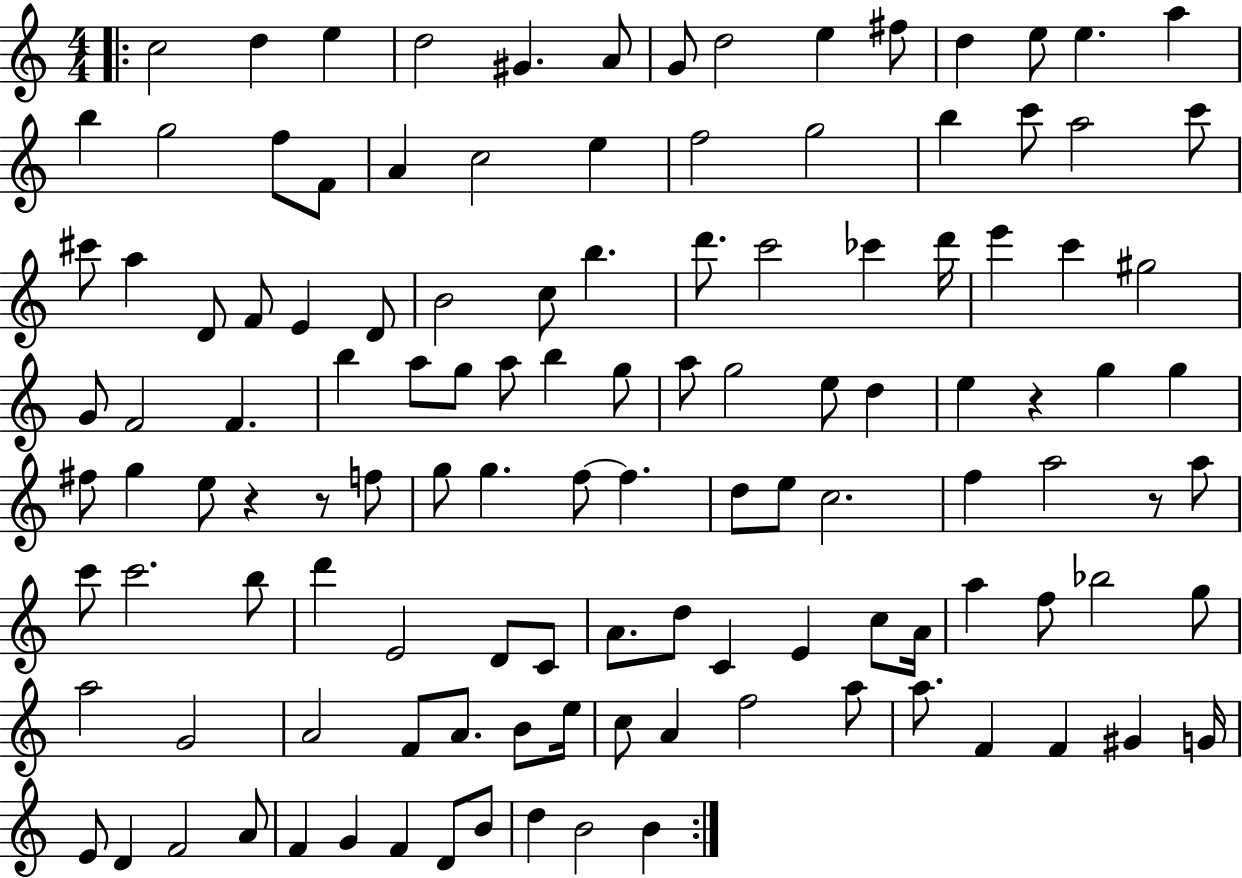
{
  \clef treble
  \numericTimeSignature
  \time 4/4
  \key c \major
  \repeat volta 2 { \bar ".|:" c''2 d''4 e''4 | d''2 gis'4. a'8 | g'8 d''2 e''4 fis''8 | d''4 e''8 e''4. a''4 | \break b''4 g''2 f''8 f'8 | a'4 c''2 e''4 | f''2 g''2 | b''4 c'''8 a''2 c'''8 | \break cis'''8 a''4 d'8 f'8 e'4 d'8 | b'2 c''8 b''4. | d'''8. c'''2 ces'''4 d'''16 | e'''4 c'''4 gis''2 | \break g'8 f'2 f'4. | b''4 a''8 g''8 a''8 b''4 g''8 | a''8 g''2 e''8 d''4 | e''4 r4 g''4 g''4 | \break fis''8 g''4 e''8 r4 r8 f''8 | g''8 g''4. f''8~ f''4. | d''8 e''8 c''2. | f''4 a''2 r8 a''8 | \break c'''8 c'''2. b''8 | d'''4 e'2 d'8 c'8 | a'8. d''8 c'4 e'4 c''8 a'16 | a''4 f''8 bes''2 g''8 | \break a''2 g'2 | a'2 f'8 a'8. b'8 e''16 | c''8 a'4 f''2 a''8 | a''8. f'4 f'4 gis'4 g'16 | \break e'8 d'4 f'2 a'8 | f'4 g'4 f'4 d'8 b'8 | d''4 b'2 b'4 | }
}